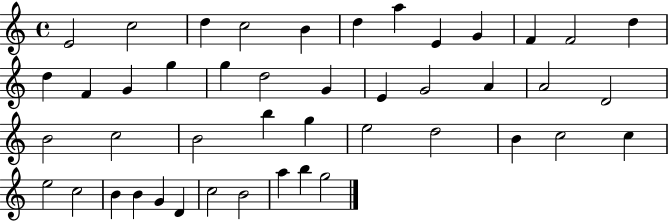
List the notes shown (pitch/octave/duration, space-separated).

E4/h C5/h D5/q C5/h B4/q D5/q A5/q E4/q G4/q F4/q F4/h D5/q D5/q F4/q G4/q G5/q G5/q D5/h G4/q E4/q G4/h A4/q A4/h D4/h B4/h C5/h B4/h B5/q G5/q E5/h D5/h B4/q C5/h C5/q E5/h C5/h B4/q B4/q G4/q D4/q C5/h B4/h A5/q B5/q G5/h